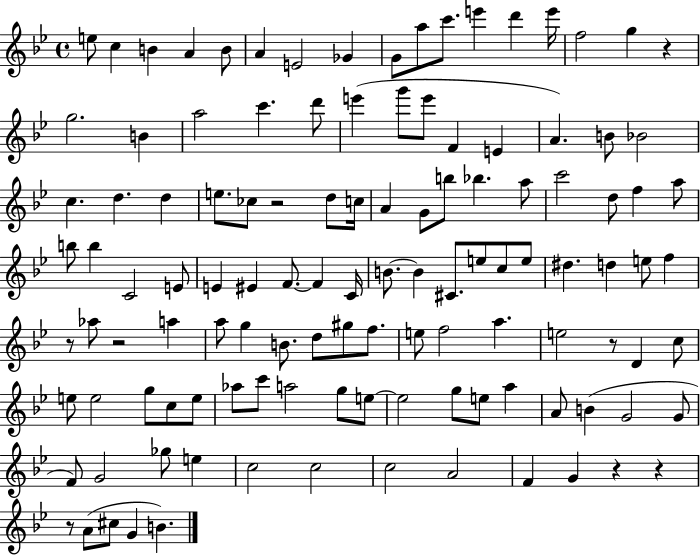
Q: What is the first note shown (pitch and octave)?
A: E5